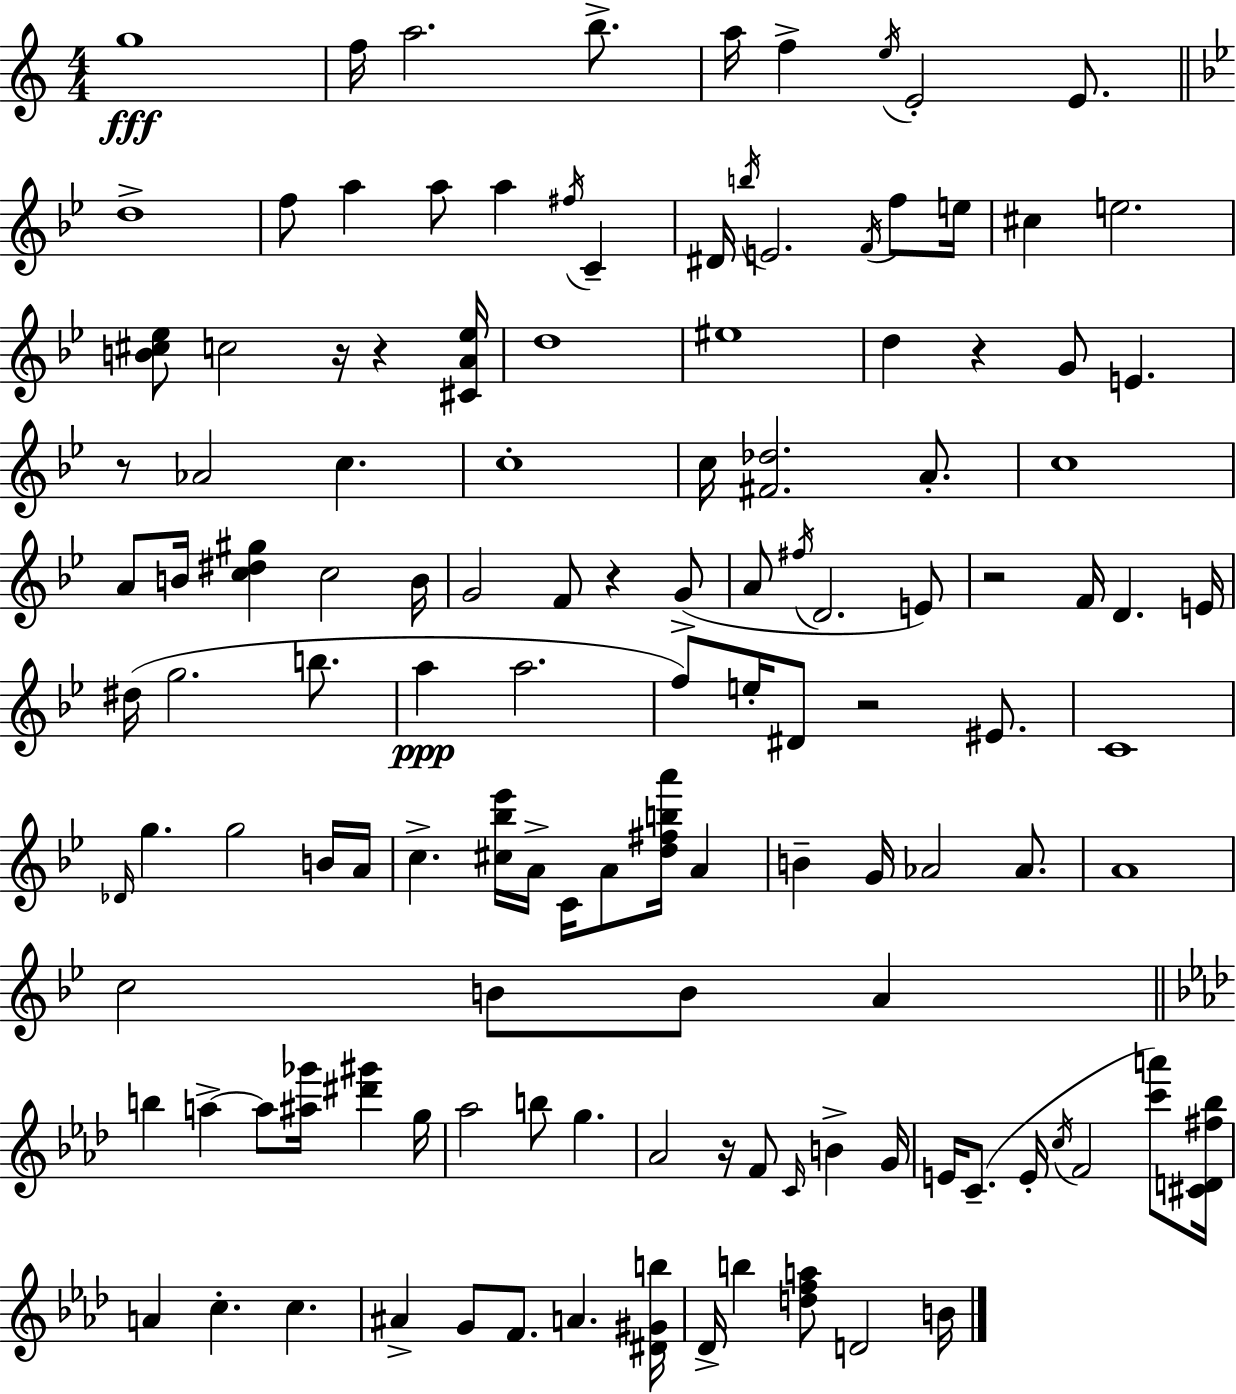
{
  \clef treble
  \numericTimeSignature
  \time 4/4
  \key a \minor
  g''1\fff | f''16 a''2. b''8.-> | a''16 f''4-> \acciaccatura { e''16 } e'2-. e'8. | \bar "||" \break \key bes \major d''1-> | f''8 a''4 a''8 a''4 \acciaccatura { fis''16 } c'4-- | dis'16 \acciaccatura { b''16 } e'2. \acciaccatura { f'16 } f''8 e''16 | cis''4 e''2. | \break <b' cis'' ees''>8 c''2 r16 r4 <cis' a' ees''>16 | d''1 | eis''1 | d''4 r4 g'8 e'4. | \break r8 aes'2 c''4. | c''1-. | c''16 <fis' des''>2. a'8.-. | c''1 | \break a'8 b'16 <c'' dis'' gis''>4 c''2 b'16 | g'2 f'8 r4 g'8->( | a'8 \acciaccatura { fis''16 } d'2. e'8) | r2 f'16 d'4. e'16 | \break dis''16( g''2. b''8. | a''4\ppp a''2. | f''8) e''16-. dis'8 r2 eis'8. | c'1 | \break \grace { des'16 } g''4. g''2 b'16 a'16 | c''4.-> <cis'' bes'' ees'''>16 a'16-> c'16 a'8 <d'' fis'' b'' a'''>16 a'4 | b'4-- g'16 aes'2 aes'8. | a'1 | \break c''2 b'8 b'8 a'4 | \bar "||" \break \key aes \major b''4 a''4->~ a''8 <ais'' ges'''>16 <dis''' gis'''>4 g''16 | aes''2 b''8 g''4. | aes'2 r16 f'8 \grace { c'16 } b'4-> g'16 | e'16 c'8.--( e'16-. \acciaccatura { c''16 } f'2 <c''' a'''>8) <cis' d' fis'' bes''>16 | \break a'4 c''4.-. c''4. | ais'4-> g'8 f'8. a'4. <dis' gis' b''>16 | des'16-> b''4 <d'' f'' a''>8 d'2 b'16 | \bar "|."
}